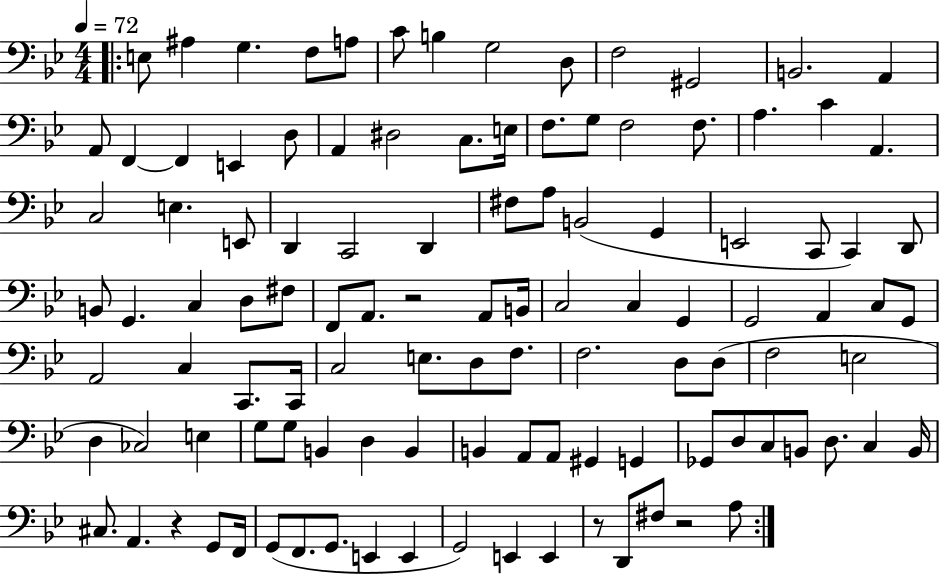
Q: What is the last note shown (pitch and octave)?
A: A3